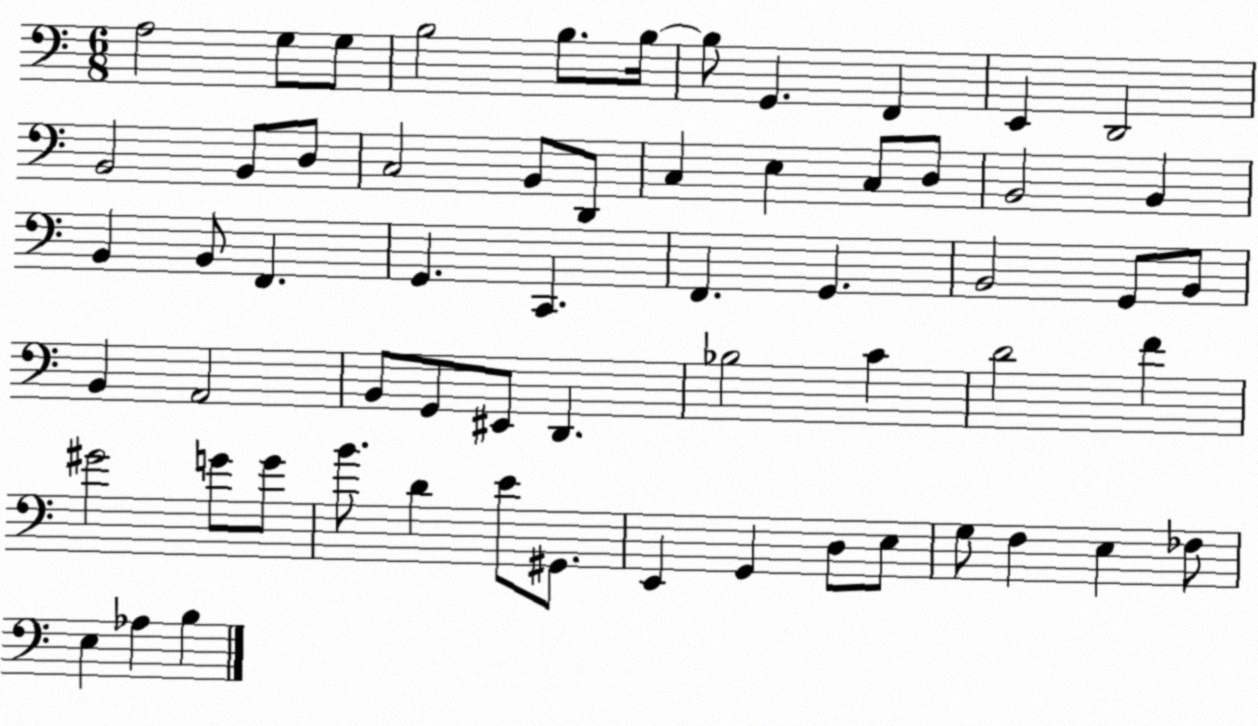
X:1
T:
M:6/8
L:1/8
K:C clef=bass
A,4 G, G, | B,4 B,3/2 B,/2- | B, G,,3 F,,2 | E,,2 D,,4 |
B,,4 B,, D, | C,4 B,, D,, | C,2 E,2 C, D, | B,,4 B,,2 |
B,,2 B,, F,,3 | G,,3 C,,3 | F,,3 G,,3 | B,,4 G,, B,, |
B,,2 A,,4 | B,, G,, ^E,, D,,3 | _B,4 C2 | D4 F2 |
^G4 =G =G | B3/2 D2 E ^G,,3/2 | E,,2 G,,2 D, E, | G, F,2 E,2 _F, |
E,2 _A,2 B,2 |]